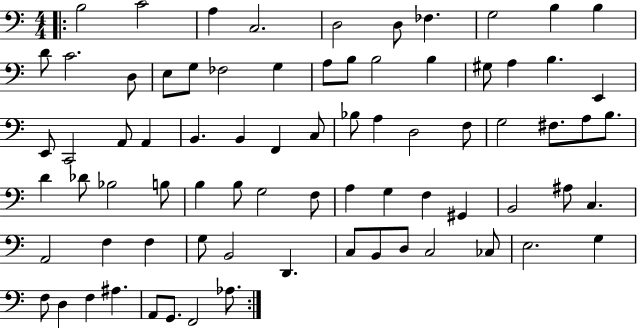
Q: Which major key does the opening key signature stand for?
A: C major